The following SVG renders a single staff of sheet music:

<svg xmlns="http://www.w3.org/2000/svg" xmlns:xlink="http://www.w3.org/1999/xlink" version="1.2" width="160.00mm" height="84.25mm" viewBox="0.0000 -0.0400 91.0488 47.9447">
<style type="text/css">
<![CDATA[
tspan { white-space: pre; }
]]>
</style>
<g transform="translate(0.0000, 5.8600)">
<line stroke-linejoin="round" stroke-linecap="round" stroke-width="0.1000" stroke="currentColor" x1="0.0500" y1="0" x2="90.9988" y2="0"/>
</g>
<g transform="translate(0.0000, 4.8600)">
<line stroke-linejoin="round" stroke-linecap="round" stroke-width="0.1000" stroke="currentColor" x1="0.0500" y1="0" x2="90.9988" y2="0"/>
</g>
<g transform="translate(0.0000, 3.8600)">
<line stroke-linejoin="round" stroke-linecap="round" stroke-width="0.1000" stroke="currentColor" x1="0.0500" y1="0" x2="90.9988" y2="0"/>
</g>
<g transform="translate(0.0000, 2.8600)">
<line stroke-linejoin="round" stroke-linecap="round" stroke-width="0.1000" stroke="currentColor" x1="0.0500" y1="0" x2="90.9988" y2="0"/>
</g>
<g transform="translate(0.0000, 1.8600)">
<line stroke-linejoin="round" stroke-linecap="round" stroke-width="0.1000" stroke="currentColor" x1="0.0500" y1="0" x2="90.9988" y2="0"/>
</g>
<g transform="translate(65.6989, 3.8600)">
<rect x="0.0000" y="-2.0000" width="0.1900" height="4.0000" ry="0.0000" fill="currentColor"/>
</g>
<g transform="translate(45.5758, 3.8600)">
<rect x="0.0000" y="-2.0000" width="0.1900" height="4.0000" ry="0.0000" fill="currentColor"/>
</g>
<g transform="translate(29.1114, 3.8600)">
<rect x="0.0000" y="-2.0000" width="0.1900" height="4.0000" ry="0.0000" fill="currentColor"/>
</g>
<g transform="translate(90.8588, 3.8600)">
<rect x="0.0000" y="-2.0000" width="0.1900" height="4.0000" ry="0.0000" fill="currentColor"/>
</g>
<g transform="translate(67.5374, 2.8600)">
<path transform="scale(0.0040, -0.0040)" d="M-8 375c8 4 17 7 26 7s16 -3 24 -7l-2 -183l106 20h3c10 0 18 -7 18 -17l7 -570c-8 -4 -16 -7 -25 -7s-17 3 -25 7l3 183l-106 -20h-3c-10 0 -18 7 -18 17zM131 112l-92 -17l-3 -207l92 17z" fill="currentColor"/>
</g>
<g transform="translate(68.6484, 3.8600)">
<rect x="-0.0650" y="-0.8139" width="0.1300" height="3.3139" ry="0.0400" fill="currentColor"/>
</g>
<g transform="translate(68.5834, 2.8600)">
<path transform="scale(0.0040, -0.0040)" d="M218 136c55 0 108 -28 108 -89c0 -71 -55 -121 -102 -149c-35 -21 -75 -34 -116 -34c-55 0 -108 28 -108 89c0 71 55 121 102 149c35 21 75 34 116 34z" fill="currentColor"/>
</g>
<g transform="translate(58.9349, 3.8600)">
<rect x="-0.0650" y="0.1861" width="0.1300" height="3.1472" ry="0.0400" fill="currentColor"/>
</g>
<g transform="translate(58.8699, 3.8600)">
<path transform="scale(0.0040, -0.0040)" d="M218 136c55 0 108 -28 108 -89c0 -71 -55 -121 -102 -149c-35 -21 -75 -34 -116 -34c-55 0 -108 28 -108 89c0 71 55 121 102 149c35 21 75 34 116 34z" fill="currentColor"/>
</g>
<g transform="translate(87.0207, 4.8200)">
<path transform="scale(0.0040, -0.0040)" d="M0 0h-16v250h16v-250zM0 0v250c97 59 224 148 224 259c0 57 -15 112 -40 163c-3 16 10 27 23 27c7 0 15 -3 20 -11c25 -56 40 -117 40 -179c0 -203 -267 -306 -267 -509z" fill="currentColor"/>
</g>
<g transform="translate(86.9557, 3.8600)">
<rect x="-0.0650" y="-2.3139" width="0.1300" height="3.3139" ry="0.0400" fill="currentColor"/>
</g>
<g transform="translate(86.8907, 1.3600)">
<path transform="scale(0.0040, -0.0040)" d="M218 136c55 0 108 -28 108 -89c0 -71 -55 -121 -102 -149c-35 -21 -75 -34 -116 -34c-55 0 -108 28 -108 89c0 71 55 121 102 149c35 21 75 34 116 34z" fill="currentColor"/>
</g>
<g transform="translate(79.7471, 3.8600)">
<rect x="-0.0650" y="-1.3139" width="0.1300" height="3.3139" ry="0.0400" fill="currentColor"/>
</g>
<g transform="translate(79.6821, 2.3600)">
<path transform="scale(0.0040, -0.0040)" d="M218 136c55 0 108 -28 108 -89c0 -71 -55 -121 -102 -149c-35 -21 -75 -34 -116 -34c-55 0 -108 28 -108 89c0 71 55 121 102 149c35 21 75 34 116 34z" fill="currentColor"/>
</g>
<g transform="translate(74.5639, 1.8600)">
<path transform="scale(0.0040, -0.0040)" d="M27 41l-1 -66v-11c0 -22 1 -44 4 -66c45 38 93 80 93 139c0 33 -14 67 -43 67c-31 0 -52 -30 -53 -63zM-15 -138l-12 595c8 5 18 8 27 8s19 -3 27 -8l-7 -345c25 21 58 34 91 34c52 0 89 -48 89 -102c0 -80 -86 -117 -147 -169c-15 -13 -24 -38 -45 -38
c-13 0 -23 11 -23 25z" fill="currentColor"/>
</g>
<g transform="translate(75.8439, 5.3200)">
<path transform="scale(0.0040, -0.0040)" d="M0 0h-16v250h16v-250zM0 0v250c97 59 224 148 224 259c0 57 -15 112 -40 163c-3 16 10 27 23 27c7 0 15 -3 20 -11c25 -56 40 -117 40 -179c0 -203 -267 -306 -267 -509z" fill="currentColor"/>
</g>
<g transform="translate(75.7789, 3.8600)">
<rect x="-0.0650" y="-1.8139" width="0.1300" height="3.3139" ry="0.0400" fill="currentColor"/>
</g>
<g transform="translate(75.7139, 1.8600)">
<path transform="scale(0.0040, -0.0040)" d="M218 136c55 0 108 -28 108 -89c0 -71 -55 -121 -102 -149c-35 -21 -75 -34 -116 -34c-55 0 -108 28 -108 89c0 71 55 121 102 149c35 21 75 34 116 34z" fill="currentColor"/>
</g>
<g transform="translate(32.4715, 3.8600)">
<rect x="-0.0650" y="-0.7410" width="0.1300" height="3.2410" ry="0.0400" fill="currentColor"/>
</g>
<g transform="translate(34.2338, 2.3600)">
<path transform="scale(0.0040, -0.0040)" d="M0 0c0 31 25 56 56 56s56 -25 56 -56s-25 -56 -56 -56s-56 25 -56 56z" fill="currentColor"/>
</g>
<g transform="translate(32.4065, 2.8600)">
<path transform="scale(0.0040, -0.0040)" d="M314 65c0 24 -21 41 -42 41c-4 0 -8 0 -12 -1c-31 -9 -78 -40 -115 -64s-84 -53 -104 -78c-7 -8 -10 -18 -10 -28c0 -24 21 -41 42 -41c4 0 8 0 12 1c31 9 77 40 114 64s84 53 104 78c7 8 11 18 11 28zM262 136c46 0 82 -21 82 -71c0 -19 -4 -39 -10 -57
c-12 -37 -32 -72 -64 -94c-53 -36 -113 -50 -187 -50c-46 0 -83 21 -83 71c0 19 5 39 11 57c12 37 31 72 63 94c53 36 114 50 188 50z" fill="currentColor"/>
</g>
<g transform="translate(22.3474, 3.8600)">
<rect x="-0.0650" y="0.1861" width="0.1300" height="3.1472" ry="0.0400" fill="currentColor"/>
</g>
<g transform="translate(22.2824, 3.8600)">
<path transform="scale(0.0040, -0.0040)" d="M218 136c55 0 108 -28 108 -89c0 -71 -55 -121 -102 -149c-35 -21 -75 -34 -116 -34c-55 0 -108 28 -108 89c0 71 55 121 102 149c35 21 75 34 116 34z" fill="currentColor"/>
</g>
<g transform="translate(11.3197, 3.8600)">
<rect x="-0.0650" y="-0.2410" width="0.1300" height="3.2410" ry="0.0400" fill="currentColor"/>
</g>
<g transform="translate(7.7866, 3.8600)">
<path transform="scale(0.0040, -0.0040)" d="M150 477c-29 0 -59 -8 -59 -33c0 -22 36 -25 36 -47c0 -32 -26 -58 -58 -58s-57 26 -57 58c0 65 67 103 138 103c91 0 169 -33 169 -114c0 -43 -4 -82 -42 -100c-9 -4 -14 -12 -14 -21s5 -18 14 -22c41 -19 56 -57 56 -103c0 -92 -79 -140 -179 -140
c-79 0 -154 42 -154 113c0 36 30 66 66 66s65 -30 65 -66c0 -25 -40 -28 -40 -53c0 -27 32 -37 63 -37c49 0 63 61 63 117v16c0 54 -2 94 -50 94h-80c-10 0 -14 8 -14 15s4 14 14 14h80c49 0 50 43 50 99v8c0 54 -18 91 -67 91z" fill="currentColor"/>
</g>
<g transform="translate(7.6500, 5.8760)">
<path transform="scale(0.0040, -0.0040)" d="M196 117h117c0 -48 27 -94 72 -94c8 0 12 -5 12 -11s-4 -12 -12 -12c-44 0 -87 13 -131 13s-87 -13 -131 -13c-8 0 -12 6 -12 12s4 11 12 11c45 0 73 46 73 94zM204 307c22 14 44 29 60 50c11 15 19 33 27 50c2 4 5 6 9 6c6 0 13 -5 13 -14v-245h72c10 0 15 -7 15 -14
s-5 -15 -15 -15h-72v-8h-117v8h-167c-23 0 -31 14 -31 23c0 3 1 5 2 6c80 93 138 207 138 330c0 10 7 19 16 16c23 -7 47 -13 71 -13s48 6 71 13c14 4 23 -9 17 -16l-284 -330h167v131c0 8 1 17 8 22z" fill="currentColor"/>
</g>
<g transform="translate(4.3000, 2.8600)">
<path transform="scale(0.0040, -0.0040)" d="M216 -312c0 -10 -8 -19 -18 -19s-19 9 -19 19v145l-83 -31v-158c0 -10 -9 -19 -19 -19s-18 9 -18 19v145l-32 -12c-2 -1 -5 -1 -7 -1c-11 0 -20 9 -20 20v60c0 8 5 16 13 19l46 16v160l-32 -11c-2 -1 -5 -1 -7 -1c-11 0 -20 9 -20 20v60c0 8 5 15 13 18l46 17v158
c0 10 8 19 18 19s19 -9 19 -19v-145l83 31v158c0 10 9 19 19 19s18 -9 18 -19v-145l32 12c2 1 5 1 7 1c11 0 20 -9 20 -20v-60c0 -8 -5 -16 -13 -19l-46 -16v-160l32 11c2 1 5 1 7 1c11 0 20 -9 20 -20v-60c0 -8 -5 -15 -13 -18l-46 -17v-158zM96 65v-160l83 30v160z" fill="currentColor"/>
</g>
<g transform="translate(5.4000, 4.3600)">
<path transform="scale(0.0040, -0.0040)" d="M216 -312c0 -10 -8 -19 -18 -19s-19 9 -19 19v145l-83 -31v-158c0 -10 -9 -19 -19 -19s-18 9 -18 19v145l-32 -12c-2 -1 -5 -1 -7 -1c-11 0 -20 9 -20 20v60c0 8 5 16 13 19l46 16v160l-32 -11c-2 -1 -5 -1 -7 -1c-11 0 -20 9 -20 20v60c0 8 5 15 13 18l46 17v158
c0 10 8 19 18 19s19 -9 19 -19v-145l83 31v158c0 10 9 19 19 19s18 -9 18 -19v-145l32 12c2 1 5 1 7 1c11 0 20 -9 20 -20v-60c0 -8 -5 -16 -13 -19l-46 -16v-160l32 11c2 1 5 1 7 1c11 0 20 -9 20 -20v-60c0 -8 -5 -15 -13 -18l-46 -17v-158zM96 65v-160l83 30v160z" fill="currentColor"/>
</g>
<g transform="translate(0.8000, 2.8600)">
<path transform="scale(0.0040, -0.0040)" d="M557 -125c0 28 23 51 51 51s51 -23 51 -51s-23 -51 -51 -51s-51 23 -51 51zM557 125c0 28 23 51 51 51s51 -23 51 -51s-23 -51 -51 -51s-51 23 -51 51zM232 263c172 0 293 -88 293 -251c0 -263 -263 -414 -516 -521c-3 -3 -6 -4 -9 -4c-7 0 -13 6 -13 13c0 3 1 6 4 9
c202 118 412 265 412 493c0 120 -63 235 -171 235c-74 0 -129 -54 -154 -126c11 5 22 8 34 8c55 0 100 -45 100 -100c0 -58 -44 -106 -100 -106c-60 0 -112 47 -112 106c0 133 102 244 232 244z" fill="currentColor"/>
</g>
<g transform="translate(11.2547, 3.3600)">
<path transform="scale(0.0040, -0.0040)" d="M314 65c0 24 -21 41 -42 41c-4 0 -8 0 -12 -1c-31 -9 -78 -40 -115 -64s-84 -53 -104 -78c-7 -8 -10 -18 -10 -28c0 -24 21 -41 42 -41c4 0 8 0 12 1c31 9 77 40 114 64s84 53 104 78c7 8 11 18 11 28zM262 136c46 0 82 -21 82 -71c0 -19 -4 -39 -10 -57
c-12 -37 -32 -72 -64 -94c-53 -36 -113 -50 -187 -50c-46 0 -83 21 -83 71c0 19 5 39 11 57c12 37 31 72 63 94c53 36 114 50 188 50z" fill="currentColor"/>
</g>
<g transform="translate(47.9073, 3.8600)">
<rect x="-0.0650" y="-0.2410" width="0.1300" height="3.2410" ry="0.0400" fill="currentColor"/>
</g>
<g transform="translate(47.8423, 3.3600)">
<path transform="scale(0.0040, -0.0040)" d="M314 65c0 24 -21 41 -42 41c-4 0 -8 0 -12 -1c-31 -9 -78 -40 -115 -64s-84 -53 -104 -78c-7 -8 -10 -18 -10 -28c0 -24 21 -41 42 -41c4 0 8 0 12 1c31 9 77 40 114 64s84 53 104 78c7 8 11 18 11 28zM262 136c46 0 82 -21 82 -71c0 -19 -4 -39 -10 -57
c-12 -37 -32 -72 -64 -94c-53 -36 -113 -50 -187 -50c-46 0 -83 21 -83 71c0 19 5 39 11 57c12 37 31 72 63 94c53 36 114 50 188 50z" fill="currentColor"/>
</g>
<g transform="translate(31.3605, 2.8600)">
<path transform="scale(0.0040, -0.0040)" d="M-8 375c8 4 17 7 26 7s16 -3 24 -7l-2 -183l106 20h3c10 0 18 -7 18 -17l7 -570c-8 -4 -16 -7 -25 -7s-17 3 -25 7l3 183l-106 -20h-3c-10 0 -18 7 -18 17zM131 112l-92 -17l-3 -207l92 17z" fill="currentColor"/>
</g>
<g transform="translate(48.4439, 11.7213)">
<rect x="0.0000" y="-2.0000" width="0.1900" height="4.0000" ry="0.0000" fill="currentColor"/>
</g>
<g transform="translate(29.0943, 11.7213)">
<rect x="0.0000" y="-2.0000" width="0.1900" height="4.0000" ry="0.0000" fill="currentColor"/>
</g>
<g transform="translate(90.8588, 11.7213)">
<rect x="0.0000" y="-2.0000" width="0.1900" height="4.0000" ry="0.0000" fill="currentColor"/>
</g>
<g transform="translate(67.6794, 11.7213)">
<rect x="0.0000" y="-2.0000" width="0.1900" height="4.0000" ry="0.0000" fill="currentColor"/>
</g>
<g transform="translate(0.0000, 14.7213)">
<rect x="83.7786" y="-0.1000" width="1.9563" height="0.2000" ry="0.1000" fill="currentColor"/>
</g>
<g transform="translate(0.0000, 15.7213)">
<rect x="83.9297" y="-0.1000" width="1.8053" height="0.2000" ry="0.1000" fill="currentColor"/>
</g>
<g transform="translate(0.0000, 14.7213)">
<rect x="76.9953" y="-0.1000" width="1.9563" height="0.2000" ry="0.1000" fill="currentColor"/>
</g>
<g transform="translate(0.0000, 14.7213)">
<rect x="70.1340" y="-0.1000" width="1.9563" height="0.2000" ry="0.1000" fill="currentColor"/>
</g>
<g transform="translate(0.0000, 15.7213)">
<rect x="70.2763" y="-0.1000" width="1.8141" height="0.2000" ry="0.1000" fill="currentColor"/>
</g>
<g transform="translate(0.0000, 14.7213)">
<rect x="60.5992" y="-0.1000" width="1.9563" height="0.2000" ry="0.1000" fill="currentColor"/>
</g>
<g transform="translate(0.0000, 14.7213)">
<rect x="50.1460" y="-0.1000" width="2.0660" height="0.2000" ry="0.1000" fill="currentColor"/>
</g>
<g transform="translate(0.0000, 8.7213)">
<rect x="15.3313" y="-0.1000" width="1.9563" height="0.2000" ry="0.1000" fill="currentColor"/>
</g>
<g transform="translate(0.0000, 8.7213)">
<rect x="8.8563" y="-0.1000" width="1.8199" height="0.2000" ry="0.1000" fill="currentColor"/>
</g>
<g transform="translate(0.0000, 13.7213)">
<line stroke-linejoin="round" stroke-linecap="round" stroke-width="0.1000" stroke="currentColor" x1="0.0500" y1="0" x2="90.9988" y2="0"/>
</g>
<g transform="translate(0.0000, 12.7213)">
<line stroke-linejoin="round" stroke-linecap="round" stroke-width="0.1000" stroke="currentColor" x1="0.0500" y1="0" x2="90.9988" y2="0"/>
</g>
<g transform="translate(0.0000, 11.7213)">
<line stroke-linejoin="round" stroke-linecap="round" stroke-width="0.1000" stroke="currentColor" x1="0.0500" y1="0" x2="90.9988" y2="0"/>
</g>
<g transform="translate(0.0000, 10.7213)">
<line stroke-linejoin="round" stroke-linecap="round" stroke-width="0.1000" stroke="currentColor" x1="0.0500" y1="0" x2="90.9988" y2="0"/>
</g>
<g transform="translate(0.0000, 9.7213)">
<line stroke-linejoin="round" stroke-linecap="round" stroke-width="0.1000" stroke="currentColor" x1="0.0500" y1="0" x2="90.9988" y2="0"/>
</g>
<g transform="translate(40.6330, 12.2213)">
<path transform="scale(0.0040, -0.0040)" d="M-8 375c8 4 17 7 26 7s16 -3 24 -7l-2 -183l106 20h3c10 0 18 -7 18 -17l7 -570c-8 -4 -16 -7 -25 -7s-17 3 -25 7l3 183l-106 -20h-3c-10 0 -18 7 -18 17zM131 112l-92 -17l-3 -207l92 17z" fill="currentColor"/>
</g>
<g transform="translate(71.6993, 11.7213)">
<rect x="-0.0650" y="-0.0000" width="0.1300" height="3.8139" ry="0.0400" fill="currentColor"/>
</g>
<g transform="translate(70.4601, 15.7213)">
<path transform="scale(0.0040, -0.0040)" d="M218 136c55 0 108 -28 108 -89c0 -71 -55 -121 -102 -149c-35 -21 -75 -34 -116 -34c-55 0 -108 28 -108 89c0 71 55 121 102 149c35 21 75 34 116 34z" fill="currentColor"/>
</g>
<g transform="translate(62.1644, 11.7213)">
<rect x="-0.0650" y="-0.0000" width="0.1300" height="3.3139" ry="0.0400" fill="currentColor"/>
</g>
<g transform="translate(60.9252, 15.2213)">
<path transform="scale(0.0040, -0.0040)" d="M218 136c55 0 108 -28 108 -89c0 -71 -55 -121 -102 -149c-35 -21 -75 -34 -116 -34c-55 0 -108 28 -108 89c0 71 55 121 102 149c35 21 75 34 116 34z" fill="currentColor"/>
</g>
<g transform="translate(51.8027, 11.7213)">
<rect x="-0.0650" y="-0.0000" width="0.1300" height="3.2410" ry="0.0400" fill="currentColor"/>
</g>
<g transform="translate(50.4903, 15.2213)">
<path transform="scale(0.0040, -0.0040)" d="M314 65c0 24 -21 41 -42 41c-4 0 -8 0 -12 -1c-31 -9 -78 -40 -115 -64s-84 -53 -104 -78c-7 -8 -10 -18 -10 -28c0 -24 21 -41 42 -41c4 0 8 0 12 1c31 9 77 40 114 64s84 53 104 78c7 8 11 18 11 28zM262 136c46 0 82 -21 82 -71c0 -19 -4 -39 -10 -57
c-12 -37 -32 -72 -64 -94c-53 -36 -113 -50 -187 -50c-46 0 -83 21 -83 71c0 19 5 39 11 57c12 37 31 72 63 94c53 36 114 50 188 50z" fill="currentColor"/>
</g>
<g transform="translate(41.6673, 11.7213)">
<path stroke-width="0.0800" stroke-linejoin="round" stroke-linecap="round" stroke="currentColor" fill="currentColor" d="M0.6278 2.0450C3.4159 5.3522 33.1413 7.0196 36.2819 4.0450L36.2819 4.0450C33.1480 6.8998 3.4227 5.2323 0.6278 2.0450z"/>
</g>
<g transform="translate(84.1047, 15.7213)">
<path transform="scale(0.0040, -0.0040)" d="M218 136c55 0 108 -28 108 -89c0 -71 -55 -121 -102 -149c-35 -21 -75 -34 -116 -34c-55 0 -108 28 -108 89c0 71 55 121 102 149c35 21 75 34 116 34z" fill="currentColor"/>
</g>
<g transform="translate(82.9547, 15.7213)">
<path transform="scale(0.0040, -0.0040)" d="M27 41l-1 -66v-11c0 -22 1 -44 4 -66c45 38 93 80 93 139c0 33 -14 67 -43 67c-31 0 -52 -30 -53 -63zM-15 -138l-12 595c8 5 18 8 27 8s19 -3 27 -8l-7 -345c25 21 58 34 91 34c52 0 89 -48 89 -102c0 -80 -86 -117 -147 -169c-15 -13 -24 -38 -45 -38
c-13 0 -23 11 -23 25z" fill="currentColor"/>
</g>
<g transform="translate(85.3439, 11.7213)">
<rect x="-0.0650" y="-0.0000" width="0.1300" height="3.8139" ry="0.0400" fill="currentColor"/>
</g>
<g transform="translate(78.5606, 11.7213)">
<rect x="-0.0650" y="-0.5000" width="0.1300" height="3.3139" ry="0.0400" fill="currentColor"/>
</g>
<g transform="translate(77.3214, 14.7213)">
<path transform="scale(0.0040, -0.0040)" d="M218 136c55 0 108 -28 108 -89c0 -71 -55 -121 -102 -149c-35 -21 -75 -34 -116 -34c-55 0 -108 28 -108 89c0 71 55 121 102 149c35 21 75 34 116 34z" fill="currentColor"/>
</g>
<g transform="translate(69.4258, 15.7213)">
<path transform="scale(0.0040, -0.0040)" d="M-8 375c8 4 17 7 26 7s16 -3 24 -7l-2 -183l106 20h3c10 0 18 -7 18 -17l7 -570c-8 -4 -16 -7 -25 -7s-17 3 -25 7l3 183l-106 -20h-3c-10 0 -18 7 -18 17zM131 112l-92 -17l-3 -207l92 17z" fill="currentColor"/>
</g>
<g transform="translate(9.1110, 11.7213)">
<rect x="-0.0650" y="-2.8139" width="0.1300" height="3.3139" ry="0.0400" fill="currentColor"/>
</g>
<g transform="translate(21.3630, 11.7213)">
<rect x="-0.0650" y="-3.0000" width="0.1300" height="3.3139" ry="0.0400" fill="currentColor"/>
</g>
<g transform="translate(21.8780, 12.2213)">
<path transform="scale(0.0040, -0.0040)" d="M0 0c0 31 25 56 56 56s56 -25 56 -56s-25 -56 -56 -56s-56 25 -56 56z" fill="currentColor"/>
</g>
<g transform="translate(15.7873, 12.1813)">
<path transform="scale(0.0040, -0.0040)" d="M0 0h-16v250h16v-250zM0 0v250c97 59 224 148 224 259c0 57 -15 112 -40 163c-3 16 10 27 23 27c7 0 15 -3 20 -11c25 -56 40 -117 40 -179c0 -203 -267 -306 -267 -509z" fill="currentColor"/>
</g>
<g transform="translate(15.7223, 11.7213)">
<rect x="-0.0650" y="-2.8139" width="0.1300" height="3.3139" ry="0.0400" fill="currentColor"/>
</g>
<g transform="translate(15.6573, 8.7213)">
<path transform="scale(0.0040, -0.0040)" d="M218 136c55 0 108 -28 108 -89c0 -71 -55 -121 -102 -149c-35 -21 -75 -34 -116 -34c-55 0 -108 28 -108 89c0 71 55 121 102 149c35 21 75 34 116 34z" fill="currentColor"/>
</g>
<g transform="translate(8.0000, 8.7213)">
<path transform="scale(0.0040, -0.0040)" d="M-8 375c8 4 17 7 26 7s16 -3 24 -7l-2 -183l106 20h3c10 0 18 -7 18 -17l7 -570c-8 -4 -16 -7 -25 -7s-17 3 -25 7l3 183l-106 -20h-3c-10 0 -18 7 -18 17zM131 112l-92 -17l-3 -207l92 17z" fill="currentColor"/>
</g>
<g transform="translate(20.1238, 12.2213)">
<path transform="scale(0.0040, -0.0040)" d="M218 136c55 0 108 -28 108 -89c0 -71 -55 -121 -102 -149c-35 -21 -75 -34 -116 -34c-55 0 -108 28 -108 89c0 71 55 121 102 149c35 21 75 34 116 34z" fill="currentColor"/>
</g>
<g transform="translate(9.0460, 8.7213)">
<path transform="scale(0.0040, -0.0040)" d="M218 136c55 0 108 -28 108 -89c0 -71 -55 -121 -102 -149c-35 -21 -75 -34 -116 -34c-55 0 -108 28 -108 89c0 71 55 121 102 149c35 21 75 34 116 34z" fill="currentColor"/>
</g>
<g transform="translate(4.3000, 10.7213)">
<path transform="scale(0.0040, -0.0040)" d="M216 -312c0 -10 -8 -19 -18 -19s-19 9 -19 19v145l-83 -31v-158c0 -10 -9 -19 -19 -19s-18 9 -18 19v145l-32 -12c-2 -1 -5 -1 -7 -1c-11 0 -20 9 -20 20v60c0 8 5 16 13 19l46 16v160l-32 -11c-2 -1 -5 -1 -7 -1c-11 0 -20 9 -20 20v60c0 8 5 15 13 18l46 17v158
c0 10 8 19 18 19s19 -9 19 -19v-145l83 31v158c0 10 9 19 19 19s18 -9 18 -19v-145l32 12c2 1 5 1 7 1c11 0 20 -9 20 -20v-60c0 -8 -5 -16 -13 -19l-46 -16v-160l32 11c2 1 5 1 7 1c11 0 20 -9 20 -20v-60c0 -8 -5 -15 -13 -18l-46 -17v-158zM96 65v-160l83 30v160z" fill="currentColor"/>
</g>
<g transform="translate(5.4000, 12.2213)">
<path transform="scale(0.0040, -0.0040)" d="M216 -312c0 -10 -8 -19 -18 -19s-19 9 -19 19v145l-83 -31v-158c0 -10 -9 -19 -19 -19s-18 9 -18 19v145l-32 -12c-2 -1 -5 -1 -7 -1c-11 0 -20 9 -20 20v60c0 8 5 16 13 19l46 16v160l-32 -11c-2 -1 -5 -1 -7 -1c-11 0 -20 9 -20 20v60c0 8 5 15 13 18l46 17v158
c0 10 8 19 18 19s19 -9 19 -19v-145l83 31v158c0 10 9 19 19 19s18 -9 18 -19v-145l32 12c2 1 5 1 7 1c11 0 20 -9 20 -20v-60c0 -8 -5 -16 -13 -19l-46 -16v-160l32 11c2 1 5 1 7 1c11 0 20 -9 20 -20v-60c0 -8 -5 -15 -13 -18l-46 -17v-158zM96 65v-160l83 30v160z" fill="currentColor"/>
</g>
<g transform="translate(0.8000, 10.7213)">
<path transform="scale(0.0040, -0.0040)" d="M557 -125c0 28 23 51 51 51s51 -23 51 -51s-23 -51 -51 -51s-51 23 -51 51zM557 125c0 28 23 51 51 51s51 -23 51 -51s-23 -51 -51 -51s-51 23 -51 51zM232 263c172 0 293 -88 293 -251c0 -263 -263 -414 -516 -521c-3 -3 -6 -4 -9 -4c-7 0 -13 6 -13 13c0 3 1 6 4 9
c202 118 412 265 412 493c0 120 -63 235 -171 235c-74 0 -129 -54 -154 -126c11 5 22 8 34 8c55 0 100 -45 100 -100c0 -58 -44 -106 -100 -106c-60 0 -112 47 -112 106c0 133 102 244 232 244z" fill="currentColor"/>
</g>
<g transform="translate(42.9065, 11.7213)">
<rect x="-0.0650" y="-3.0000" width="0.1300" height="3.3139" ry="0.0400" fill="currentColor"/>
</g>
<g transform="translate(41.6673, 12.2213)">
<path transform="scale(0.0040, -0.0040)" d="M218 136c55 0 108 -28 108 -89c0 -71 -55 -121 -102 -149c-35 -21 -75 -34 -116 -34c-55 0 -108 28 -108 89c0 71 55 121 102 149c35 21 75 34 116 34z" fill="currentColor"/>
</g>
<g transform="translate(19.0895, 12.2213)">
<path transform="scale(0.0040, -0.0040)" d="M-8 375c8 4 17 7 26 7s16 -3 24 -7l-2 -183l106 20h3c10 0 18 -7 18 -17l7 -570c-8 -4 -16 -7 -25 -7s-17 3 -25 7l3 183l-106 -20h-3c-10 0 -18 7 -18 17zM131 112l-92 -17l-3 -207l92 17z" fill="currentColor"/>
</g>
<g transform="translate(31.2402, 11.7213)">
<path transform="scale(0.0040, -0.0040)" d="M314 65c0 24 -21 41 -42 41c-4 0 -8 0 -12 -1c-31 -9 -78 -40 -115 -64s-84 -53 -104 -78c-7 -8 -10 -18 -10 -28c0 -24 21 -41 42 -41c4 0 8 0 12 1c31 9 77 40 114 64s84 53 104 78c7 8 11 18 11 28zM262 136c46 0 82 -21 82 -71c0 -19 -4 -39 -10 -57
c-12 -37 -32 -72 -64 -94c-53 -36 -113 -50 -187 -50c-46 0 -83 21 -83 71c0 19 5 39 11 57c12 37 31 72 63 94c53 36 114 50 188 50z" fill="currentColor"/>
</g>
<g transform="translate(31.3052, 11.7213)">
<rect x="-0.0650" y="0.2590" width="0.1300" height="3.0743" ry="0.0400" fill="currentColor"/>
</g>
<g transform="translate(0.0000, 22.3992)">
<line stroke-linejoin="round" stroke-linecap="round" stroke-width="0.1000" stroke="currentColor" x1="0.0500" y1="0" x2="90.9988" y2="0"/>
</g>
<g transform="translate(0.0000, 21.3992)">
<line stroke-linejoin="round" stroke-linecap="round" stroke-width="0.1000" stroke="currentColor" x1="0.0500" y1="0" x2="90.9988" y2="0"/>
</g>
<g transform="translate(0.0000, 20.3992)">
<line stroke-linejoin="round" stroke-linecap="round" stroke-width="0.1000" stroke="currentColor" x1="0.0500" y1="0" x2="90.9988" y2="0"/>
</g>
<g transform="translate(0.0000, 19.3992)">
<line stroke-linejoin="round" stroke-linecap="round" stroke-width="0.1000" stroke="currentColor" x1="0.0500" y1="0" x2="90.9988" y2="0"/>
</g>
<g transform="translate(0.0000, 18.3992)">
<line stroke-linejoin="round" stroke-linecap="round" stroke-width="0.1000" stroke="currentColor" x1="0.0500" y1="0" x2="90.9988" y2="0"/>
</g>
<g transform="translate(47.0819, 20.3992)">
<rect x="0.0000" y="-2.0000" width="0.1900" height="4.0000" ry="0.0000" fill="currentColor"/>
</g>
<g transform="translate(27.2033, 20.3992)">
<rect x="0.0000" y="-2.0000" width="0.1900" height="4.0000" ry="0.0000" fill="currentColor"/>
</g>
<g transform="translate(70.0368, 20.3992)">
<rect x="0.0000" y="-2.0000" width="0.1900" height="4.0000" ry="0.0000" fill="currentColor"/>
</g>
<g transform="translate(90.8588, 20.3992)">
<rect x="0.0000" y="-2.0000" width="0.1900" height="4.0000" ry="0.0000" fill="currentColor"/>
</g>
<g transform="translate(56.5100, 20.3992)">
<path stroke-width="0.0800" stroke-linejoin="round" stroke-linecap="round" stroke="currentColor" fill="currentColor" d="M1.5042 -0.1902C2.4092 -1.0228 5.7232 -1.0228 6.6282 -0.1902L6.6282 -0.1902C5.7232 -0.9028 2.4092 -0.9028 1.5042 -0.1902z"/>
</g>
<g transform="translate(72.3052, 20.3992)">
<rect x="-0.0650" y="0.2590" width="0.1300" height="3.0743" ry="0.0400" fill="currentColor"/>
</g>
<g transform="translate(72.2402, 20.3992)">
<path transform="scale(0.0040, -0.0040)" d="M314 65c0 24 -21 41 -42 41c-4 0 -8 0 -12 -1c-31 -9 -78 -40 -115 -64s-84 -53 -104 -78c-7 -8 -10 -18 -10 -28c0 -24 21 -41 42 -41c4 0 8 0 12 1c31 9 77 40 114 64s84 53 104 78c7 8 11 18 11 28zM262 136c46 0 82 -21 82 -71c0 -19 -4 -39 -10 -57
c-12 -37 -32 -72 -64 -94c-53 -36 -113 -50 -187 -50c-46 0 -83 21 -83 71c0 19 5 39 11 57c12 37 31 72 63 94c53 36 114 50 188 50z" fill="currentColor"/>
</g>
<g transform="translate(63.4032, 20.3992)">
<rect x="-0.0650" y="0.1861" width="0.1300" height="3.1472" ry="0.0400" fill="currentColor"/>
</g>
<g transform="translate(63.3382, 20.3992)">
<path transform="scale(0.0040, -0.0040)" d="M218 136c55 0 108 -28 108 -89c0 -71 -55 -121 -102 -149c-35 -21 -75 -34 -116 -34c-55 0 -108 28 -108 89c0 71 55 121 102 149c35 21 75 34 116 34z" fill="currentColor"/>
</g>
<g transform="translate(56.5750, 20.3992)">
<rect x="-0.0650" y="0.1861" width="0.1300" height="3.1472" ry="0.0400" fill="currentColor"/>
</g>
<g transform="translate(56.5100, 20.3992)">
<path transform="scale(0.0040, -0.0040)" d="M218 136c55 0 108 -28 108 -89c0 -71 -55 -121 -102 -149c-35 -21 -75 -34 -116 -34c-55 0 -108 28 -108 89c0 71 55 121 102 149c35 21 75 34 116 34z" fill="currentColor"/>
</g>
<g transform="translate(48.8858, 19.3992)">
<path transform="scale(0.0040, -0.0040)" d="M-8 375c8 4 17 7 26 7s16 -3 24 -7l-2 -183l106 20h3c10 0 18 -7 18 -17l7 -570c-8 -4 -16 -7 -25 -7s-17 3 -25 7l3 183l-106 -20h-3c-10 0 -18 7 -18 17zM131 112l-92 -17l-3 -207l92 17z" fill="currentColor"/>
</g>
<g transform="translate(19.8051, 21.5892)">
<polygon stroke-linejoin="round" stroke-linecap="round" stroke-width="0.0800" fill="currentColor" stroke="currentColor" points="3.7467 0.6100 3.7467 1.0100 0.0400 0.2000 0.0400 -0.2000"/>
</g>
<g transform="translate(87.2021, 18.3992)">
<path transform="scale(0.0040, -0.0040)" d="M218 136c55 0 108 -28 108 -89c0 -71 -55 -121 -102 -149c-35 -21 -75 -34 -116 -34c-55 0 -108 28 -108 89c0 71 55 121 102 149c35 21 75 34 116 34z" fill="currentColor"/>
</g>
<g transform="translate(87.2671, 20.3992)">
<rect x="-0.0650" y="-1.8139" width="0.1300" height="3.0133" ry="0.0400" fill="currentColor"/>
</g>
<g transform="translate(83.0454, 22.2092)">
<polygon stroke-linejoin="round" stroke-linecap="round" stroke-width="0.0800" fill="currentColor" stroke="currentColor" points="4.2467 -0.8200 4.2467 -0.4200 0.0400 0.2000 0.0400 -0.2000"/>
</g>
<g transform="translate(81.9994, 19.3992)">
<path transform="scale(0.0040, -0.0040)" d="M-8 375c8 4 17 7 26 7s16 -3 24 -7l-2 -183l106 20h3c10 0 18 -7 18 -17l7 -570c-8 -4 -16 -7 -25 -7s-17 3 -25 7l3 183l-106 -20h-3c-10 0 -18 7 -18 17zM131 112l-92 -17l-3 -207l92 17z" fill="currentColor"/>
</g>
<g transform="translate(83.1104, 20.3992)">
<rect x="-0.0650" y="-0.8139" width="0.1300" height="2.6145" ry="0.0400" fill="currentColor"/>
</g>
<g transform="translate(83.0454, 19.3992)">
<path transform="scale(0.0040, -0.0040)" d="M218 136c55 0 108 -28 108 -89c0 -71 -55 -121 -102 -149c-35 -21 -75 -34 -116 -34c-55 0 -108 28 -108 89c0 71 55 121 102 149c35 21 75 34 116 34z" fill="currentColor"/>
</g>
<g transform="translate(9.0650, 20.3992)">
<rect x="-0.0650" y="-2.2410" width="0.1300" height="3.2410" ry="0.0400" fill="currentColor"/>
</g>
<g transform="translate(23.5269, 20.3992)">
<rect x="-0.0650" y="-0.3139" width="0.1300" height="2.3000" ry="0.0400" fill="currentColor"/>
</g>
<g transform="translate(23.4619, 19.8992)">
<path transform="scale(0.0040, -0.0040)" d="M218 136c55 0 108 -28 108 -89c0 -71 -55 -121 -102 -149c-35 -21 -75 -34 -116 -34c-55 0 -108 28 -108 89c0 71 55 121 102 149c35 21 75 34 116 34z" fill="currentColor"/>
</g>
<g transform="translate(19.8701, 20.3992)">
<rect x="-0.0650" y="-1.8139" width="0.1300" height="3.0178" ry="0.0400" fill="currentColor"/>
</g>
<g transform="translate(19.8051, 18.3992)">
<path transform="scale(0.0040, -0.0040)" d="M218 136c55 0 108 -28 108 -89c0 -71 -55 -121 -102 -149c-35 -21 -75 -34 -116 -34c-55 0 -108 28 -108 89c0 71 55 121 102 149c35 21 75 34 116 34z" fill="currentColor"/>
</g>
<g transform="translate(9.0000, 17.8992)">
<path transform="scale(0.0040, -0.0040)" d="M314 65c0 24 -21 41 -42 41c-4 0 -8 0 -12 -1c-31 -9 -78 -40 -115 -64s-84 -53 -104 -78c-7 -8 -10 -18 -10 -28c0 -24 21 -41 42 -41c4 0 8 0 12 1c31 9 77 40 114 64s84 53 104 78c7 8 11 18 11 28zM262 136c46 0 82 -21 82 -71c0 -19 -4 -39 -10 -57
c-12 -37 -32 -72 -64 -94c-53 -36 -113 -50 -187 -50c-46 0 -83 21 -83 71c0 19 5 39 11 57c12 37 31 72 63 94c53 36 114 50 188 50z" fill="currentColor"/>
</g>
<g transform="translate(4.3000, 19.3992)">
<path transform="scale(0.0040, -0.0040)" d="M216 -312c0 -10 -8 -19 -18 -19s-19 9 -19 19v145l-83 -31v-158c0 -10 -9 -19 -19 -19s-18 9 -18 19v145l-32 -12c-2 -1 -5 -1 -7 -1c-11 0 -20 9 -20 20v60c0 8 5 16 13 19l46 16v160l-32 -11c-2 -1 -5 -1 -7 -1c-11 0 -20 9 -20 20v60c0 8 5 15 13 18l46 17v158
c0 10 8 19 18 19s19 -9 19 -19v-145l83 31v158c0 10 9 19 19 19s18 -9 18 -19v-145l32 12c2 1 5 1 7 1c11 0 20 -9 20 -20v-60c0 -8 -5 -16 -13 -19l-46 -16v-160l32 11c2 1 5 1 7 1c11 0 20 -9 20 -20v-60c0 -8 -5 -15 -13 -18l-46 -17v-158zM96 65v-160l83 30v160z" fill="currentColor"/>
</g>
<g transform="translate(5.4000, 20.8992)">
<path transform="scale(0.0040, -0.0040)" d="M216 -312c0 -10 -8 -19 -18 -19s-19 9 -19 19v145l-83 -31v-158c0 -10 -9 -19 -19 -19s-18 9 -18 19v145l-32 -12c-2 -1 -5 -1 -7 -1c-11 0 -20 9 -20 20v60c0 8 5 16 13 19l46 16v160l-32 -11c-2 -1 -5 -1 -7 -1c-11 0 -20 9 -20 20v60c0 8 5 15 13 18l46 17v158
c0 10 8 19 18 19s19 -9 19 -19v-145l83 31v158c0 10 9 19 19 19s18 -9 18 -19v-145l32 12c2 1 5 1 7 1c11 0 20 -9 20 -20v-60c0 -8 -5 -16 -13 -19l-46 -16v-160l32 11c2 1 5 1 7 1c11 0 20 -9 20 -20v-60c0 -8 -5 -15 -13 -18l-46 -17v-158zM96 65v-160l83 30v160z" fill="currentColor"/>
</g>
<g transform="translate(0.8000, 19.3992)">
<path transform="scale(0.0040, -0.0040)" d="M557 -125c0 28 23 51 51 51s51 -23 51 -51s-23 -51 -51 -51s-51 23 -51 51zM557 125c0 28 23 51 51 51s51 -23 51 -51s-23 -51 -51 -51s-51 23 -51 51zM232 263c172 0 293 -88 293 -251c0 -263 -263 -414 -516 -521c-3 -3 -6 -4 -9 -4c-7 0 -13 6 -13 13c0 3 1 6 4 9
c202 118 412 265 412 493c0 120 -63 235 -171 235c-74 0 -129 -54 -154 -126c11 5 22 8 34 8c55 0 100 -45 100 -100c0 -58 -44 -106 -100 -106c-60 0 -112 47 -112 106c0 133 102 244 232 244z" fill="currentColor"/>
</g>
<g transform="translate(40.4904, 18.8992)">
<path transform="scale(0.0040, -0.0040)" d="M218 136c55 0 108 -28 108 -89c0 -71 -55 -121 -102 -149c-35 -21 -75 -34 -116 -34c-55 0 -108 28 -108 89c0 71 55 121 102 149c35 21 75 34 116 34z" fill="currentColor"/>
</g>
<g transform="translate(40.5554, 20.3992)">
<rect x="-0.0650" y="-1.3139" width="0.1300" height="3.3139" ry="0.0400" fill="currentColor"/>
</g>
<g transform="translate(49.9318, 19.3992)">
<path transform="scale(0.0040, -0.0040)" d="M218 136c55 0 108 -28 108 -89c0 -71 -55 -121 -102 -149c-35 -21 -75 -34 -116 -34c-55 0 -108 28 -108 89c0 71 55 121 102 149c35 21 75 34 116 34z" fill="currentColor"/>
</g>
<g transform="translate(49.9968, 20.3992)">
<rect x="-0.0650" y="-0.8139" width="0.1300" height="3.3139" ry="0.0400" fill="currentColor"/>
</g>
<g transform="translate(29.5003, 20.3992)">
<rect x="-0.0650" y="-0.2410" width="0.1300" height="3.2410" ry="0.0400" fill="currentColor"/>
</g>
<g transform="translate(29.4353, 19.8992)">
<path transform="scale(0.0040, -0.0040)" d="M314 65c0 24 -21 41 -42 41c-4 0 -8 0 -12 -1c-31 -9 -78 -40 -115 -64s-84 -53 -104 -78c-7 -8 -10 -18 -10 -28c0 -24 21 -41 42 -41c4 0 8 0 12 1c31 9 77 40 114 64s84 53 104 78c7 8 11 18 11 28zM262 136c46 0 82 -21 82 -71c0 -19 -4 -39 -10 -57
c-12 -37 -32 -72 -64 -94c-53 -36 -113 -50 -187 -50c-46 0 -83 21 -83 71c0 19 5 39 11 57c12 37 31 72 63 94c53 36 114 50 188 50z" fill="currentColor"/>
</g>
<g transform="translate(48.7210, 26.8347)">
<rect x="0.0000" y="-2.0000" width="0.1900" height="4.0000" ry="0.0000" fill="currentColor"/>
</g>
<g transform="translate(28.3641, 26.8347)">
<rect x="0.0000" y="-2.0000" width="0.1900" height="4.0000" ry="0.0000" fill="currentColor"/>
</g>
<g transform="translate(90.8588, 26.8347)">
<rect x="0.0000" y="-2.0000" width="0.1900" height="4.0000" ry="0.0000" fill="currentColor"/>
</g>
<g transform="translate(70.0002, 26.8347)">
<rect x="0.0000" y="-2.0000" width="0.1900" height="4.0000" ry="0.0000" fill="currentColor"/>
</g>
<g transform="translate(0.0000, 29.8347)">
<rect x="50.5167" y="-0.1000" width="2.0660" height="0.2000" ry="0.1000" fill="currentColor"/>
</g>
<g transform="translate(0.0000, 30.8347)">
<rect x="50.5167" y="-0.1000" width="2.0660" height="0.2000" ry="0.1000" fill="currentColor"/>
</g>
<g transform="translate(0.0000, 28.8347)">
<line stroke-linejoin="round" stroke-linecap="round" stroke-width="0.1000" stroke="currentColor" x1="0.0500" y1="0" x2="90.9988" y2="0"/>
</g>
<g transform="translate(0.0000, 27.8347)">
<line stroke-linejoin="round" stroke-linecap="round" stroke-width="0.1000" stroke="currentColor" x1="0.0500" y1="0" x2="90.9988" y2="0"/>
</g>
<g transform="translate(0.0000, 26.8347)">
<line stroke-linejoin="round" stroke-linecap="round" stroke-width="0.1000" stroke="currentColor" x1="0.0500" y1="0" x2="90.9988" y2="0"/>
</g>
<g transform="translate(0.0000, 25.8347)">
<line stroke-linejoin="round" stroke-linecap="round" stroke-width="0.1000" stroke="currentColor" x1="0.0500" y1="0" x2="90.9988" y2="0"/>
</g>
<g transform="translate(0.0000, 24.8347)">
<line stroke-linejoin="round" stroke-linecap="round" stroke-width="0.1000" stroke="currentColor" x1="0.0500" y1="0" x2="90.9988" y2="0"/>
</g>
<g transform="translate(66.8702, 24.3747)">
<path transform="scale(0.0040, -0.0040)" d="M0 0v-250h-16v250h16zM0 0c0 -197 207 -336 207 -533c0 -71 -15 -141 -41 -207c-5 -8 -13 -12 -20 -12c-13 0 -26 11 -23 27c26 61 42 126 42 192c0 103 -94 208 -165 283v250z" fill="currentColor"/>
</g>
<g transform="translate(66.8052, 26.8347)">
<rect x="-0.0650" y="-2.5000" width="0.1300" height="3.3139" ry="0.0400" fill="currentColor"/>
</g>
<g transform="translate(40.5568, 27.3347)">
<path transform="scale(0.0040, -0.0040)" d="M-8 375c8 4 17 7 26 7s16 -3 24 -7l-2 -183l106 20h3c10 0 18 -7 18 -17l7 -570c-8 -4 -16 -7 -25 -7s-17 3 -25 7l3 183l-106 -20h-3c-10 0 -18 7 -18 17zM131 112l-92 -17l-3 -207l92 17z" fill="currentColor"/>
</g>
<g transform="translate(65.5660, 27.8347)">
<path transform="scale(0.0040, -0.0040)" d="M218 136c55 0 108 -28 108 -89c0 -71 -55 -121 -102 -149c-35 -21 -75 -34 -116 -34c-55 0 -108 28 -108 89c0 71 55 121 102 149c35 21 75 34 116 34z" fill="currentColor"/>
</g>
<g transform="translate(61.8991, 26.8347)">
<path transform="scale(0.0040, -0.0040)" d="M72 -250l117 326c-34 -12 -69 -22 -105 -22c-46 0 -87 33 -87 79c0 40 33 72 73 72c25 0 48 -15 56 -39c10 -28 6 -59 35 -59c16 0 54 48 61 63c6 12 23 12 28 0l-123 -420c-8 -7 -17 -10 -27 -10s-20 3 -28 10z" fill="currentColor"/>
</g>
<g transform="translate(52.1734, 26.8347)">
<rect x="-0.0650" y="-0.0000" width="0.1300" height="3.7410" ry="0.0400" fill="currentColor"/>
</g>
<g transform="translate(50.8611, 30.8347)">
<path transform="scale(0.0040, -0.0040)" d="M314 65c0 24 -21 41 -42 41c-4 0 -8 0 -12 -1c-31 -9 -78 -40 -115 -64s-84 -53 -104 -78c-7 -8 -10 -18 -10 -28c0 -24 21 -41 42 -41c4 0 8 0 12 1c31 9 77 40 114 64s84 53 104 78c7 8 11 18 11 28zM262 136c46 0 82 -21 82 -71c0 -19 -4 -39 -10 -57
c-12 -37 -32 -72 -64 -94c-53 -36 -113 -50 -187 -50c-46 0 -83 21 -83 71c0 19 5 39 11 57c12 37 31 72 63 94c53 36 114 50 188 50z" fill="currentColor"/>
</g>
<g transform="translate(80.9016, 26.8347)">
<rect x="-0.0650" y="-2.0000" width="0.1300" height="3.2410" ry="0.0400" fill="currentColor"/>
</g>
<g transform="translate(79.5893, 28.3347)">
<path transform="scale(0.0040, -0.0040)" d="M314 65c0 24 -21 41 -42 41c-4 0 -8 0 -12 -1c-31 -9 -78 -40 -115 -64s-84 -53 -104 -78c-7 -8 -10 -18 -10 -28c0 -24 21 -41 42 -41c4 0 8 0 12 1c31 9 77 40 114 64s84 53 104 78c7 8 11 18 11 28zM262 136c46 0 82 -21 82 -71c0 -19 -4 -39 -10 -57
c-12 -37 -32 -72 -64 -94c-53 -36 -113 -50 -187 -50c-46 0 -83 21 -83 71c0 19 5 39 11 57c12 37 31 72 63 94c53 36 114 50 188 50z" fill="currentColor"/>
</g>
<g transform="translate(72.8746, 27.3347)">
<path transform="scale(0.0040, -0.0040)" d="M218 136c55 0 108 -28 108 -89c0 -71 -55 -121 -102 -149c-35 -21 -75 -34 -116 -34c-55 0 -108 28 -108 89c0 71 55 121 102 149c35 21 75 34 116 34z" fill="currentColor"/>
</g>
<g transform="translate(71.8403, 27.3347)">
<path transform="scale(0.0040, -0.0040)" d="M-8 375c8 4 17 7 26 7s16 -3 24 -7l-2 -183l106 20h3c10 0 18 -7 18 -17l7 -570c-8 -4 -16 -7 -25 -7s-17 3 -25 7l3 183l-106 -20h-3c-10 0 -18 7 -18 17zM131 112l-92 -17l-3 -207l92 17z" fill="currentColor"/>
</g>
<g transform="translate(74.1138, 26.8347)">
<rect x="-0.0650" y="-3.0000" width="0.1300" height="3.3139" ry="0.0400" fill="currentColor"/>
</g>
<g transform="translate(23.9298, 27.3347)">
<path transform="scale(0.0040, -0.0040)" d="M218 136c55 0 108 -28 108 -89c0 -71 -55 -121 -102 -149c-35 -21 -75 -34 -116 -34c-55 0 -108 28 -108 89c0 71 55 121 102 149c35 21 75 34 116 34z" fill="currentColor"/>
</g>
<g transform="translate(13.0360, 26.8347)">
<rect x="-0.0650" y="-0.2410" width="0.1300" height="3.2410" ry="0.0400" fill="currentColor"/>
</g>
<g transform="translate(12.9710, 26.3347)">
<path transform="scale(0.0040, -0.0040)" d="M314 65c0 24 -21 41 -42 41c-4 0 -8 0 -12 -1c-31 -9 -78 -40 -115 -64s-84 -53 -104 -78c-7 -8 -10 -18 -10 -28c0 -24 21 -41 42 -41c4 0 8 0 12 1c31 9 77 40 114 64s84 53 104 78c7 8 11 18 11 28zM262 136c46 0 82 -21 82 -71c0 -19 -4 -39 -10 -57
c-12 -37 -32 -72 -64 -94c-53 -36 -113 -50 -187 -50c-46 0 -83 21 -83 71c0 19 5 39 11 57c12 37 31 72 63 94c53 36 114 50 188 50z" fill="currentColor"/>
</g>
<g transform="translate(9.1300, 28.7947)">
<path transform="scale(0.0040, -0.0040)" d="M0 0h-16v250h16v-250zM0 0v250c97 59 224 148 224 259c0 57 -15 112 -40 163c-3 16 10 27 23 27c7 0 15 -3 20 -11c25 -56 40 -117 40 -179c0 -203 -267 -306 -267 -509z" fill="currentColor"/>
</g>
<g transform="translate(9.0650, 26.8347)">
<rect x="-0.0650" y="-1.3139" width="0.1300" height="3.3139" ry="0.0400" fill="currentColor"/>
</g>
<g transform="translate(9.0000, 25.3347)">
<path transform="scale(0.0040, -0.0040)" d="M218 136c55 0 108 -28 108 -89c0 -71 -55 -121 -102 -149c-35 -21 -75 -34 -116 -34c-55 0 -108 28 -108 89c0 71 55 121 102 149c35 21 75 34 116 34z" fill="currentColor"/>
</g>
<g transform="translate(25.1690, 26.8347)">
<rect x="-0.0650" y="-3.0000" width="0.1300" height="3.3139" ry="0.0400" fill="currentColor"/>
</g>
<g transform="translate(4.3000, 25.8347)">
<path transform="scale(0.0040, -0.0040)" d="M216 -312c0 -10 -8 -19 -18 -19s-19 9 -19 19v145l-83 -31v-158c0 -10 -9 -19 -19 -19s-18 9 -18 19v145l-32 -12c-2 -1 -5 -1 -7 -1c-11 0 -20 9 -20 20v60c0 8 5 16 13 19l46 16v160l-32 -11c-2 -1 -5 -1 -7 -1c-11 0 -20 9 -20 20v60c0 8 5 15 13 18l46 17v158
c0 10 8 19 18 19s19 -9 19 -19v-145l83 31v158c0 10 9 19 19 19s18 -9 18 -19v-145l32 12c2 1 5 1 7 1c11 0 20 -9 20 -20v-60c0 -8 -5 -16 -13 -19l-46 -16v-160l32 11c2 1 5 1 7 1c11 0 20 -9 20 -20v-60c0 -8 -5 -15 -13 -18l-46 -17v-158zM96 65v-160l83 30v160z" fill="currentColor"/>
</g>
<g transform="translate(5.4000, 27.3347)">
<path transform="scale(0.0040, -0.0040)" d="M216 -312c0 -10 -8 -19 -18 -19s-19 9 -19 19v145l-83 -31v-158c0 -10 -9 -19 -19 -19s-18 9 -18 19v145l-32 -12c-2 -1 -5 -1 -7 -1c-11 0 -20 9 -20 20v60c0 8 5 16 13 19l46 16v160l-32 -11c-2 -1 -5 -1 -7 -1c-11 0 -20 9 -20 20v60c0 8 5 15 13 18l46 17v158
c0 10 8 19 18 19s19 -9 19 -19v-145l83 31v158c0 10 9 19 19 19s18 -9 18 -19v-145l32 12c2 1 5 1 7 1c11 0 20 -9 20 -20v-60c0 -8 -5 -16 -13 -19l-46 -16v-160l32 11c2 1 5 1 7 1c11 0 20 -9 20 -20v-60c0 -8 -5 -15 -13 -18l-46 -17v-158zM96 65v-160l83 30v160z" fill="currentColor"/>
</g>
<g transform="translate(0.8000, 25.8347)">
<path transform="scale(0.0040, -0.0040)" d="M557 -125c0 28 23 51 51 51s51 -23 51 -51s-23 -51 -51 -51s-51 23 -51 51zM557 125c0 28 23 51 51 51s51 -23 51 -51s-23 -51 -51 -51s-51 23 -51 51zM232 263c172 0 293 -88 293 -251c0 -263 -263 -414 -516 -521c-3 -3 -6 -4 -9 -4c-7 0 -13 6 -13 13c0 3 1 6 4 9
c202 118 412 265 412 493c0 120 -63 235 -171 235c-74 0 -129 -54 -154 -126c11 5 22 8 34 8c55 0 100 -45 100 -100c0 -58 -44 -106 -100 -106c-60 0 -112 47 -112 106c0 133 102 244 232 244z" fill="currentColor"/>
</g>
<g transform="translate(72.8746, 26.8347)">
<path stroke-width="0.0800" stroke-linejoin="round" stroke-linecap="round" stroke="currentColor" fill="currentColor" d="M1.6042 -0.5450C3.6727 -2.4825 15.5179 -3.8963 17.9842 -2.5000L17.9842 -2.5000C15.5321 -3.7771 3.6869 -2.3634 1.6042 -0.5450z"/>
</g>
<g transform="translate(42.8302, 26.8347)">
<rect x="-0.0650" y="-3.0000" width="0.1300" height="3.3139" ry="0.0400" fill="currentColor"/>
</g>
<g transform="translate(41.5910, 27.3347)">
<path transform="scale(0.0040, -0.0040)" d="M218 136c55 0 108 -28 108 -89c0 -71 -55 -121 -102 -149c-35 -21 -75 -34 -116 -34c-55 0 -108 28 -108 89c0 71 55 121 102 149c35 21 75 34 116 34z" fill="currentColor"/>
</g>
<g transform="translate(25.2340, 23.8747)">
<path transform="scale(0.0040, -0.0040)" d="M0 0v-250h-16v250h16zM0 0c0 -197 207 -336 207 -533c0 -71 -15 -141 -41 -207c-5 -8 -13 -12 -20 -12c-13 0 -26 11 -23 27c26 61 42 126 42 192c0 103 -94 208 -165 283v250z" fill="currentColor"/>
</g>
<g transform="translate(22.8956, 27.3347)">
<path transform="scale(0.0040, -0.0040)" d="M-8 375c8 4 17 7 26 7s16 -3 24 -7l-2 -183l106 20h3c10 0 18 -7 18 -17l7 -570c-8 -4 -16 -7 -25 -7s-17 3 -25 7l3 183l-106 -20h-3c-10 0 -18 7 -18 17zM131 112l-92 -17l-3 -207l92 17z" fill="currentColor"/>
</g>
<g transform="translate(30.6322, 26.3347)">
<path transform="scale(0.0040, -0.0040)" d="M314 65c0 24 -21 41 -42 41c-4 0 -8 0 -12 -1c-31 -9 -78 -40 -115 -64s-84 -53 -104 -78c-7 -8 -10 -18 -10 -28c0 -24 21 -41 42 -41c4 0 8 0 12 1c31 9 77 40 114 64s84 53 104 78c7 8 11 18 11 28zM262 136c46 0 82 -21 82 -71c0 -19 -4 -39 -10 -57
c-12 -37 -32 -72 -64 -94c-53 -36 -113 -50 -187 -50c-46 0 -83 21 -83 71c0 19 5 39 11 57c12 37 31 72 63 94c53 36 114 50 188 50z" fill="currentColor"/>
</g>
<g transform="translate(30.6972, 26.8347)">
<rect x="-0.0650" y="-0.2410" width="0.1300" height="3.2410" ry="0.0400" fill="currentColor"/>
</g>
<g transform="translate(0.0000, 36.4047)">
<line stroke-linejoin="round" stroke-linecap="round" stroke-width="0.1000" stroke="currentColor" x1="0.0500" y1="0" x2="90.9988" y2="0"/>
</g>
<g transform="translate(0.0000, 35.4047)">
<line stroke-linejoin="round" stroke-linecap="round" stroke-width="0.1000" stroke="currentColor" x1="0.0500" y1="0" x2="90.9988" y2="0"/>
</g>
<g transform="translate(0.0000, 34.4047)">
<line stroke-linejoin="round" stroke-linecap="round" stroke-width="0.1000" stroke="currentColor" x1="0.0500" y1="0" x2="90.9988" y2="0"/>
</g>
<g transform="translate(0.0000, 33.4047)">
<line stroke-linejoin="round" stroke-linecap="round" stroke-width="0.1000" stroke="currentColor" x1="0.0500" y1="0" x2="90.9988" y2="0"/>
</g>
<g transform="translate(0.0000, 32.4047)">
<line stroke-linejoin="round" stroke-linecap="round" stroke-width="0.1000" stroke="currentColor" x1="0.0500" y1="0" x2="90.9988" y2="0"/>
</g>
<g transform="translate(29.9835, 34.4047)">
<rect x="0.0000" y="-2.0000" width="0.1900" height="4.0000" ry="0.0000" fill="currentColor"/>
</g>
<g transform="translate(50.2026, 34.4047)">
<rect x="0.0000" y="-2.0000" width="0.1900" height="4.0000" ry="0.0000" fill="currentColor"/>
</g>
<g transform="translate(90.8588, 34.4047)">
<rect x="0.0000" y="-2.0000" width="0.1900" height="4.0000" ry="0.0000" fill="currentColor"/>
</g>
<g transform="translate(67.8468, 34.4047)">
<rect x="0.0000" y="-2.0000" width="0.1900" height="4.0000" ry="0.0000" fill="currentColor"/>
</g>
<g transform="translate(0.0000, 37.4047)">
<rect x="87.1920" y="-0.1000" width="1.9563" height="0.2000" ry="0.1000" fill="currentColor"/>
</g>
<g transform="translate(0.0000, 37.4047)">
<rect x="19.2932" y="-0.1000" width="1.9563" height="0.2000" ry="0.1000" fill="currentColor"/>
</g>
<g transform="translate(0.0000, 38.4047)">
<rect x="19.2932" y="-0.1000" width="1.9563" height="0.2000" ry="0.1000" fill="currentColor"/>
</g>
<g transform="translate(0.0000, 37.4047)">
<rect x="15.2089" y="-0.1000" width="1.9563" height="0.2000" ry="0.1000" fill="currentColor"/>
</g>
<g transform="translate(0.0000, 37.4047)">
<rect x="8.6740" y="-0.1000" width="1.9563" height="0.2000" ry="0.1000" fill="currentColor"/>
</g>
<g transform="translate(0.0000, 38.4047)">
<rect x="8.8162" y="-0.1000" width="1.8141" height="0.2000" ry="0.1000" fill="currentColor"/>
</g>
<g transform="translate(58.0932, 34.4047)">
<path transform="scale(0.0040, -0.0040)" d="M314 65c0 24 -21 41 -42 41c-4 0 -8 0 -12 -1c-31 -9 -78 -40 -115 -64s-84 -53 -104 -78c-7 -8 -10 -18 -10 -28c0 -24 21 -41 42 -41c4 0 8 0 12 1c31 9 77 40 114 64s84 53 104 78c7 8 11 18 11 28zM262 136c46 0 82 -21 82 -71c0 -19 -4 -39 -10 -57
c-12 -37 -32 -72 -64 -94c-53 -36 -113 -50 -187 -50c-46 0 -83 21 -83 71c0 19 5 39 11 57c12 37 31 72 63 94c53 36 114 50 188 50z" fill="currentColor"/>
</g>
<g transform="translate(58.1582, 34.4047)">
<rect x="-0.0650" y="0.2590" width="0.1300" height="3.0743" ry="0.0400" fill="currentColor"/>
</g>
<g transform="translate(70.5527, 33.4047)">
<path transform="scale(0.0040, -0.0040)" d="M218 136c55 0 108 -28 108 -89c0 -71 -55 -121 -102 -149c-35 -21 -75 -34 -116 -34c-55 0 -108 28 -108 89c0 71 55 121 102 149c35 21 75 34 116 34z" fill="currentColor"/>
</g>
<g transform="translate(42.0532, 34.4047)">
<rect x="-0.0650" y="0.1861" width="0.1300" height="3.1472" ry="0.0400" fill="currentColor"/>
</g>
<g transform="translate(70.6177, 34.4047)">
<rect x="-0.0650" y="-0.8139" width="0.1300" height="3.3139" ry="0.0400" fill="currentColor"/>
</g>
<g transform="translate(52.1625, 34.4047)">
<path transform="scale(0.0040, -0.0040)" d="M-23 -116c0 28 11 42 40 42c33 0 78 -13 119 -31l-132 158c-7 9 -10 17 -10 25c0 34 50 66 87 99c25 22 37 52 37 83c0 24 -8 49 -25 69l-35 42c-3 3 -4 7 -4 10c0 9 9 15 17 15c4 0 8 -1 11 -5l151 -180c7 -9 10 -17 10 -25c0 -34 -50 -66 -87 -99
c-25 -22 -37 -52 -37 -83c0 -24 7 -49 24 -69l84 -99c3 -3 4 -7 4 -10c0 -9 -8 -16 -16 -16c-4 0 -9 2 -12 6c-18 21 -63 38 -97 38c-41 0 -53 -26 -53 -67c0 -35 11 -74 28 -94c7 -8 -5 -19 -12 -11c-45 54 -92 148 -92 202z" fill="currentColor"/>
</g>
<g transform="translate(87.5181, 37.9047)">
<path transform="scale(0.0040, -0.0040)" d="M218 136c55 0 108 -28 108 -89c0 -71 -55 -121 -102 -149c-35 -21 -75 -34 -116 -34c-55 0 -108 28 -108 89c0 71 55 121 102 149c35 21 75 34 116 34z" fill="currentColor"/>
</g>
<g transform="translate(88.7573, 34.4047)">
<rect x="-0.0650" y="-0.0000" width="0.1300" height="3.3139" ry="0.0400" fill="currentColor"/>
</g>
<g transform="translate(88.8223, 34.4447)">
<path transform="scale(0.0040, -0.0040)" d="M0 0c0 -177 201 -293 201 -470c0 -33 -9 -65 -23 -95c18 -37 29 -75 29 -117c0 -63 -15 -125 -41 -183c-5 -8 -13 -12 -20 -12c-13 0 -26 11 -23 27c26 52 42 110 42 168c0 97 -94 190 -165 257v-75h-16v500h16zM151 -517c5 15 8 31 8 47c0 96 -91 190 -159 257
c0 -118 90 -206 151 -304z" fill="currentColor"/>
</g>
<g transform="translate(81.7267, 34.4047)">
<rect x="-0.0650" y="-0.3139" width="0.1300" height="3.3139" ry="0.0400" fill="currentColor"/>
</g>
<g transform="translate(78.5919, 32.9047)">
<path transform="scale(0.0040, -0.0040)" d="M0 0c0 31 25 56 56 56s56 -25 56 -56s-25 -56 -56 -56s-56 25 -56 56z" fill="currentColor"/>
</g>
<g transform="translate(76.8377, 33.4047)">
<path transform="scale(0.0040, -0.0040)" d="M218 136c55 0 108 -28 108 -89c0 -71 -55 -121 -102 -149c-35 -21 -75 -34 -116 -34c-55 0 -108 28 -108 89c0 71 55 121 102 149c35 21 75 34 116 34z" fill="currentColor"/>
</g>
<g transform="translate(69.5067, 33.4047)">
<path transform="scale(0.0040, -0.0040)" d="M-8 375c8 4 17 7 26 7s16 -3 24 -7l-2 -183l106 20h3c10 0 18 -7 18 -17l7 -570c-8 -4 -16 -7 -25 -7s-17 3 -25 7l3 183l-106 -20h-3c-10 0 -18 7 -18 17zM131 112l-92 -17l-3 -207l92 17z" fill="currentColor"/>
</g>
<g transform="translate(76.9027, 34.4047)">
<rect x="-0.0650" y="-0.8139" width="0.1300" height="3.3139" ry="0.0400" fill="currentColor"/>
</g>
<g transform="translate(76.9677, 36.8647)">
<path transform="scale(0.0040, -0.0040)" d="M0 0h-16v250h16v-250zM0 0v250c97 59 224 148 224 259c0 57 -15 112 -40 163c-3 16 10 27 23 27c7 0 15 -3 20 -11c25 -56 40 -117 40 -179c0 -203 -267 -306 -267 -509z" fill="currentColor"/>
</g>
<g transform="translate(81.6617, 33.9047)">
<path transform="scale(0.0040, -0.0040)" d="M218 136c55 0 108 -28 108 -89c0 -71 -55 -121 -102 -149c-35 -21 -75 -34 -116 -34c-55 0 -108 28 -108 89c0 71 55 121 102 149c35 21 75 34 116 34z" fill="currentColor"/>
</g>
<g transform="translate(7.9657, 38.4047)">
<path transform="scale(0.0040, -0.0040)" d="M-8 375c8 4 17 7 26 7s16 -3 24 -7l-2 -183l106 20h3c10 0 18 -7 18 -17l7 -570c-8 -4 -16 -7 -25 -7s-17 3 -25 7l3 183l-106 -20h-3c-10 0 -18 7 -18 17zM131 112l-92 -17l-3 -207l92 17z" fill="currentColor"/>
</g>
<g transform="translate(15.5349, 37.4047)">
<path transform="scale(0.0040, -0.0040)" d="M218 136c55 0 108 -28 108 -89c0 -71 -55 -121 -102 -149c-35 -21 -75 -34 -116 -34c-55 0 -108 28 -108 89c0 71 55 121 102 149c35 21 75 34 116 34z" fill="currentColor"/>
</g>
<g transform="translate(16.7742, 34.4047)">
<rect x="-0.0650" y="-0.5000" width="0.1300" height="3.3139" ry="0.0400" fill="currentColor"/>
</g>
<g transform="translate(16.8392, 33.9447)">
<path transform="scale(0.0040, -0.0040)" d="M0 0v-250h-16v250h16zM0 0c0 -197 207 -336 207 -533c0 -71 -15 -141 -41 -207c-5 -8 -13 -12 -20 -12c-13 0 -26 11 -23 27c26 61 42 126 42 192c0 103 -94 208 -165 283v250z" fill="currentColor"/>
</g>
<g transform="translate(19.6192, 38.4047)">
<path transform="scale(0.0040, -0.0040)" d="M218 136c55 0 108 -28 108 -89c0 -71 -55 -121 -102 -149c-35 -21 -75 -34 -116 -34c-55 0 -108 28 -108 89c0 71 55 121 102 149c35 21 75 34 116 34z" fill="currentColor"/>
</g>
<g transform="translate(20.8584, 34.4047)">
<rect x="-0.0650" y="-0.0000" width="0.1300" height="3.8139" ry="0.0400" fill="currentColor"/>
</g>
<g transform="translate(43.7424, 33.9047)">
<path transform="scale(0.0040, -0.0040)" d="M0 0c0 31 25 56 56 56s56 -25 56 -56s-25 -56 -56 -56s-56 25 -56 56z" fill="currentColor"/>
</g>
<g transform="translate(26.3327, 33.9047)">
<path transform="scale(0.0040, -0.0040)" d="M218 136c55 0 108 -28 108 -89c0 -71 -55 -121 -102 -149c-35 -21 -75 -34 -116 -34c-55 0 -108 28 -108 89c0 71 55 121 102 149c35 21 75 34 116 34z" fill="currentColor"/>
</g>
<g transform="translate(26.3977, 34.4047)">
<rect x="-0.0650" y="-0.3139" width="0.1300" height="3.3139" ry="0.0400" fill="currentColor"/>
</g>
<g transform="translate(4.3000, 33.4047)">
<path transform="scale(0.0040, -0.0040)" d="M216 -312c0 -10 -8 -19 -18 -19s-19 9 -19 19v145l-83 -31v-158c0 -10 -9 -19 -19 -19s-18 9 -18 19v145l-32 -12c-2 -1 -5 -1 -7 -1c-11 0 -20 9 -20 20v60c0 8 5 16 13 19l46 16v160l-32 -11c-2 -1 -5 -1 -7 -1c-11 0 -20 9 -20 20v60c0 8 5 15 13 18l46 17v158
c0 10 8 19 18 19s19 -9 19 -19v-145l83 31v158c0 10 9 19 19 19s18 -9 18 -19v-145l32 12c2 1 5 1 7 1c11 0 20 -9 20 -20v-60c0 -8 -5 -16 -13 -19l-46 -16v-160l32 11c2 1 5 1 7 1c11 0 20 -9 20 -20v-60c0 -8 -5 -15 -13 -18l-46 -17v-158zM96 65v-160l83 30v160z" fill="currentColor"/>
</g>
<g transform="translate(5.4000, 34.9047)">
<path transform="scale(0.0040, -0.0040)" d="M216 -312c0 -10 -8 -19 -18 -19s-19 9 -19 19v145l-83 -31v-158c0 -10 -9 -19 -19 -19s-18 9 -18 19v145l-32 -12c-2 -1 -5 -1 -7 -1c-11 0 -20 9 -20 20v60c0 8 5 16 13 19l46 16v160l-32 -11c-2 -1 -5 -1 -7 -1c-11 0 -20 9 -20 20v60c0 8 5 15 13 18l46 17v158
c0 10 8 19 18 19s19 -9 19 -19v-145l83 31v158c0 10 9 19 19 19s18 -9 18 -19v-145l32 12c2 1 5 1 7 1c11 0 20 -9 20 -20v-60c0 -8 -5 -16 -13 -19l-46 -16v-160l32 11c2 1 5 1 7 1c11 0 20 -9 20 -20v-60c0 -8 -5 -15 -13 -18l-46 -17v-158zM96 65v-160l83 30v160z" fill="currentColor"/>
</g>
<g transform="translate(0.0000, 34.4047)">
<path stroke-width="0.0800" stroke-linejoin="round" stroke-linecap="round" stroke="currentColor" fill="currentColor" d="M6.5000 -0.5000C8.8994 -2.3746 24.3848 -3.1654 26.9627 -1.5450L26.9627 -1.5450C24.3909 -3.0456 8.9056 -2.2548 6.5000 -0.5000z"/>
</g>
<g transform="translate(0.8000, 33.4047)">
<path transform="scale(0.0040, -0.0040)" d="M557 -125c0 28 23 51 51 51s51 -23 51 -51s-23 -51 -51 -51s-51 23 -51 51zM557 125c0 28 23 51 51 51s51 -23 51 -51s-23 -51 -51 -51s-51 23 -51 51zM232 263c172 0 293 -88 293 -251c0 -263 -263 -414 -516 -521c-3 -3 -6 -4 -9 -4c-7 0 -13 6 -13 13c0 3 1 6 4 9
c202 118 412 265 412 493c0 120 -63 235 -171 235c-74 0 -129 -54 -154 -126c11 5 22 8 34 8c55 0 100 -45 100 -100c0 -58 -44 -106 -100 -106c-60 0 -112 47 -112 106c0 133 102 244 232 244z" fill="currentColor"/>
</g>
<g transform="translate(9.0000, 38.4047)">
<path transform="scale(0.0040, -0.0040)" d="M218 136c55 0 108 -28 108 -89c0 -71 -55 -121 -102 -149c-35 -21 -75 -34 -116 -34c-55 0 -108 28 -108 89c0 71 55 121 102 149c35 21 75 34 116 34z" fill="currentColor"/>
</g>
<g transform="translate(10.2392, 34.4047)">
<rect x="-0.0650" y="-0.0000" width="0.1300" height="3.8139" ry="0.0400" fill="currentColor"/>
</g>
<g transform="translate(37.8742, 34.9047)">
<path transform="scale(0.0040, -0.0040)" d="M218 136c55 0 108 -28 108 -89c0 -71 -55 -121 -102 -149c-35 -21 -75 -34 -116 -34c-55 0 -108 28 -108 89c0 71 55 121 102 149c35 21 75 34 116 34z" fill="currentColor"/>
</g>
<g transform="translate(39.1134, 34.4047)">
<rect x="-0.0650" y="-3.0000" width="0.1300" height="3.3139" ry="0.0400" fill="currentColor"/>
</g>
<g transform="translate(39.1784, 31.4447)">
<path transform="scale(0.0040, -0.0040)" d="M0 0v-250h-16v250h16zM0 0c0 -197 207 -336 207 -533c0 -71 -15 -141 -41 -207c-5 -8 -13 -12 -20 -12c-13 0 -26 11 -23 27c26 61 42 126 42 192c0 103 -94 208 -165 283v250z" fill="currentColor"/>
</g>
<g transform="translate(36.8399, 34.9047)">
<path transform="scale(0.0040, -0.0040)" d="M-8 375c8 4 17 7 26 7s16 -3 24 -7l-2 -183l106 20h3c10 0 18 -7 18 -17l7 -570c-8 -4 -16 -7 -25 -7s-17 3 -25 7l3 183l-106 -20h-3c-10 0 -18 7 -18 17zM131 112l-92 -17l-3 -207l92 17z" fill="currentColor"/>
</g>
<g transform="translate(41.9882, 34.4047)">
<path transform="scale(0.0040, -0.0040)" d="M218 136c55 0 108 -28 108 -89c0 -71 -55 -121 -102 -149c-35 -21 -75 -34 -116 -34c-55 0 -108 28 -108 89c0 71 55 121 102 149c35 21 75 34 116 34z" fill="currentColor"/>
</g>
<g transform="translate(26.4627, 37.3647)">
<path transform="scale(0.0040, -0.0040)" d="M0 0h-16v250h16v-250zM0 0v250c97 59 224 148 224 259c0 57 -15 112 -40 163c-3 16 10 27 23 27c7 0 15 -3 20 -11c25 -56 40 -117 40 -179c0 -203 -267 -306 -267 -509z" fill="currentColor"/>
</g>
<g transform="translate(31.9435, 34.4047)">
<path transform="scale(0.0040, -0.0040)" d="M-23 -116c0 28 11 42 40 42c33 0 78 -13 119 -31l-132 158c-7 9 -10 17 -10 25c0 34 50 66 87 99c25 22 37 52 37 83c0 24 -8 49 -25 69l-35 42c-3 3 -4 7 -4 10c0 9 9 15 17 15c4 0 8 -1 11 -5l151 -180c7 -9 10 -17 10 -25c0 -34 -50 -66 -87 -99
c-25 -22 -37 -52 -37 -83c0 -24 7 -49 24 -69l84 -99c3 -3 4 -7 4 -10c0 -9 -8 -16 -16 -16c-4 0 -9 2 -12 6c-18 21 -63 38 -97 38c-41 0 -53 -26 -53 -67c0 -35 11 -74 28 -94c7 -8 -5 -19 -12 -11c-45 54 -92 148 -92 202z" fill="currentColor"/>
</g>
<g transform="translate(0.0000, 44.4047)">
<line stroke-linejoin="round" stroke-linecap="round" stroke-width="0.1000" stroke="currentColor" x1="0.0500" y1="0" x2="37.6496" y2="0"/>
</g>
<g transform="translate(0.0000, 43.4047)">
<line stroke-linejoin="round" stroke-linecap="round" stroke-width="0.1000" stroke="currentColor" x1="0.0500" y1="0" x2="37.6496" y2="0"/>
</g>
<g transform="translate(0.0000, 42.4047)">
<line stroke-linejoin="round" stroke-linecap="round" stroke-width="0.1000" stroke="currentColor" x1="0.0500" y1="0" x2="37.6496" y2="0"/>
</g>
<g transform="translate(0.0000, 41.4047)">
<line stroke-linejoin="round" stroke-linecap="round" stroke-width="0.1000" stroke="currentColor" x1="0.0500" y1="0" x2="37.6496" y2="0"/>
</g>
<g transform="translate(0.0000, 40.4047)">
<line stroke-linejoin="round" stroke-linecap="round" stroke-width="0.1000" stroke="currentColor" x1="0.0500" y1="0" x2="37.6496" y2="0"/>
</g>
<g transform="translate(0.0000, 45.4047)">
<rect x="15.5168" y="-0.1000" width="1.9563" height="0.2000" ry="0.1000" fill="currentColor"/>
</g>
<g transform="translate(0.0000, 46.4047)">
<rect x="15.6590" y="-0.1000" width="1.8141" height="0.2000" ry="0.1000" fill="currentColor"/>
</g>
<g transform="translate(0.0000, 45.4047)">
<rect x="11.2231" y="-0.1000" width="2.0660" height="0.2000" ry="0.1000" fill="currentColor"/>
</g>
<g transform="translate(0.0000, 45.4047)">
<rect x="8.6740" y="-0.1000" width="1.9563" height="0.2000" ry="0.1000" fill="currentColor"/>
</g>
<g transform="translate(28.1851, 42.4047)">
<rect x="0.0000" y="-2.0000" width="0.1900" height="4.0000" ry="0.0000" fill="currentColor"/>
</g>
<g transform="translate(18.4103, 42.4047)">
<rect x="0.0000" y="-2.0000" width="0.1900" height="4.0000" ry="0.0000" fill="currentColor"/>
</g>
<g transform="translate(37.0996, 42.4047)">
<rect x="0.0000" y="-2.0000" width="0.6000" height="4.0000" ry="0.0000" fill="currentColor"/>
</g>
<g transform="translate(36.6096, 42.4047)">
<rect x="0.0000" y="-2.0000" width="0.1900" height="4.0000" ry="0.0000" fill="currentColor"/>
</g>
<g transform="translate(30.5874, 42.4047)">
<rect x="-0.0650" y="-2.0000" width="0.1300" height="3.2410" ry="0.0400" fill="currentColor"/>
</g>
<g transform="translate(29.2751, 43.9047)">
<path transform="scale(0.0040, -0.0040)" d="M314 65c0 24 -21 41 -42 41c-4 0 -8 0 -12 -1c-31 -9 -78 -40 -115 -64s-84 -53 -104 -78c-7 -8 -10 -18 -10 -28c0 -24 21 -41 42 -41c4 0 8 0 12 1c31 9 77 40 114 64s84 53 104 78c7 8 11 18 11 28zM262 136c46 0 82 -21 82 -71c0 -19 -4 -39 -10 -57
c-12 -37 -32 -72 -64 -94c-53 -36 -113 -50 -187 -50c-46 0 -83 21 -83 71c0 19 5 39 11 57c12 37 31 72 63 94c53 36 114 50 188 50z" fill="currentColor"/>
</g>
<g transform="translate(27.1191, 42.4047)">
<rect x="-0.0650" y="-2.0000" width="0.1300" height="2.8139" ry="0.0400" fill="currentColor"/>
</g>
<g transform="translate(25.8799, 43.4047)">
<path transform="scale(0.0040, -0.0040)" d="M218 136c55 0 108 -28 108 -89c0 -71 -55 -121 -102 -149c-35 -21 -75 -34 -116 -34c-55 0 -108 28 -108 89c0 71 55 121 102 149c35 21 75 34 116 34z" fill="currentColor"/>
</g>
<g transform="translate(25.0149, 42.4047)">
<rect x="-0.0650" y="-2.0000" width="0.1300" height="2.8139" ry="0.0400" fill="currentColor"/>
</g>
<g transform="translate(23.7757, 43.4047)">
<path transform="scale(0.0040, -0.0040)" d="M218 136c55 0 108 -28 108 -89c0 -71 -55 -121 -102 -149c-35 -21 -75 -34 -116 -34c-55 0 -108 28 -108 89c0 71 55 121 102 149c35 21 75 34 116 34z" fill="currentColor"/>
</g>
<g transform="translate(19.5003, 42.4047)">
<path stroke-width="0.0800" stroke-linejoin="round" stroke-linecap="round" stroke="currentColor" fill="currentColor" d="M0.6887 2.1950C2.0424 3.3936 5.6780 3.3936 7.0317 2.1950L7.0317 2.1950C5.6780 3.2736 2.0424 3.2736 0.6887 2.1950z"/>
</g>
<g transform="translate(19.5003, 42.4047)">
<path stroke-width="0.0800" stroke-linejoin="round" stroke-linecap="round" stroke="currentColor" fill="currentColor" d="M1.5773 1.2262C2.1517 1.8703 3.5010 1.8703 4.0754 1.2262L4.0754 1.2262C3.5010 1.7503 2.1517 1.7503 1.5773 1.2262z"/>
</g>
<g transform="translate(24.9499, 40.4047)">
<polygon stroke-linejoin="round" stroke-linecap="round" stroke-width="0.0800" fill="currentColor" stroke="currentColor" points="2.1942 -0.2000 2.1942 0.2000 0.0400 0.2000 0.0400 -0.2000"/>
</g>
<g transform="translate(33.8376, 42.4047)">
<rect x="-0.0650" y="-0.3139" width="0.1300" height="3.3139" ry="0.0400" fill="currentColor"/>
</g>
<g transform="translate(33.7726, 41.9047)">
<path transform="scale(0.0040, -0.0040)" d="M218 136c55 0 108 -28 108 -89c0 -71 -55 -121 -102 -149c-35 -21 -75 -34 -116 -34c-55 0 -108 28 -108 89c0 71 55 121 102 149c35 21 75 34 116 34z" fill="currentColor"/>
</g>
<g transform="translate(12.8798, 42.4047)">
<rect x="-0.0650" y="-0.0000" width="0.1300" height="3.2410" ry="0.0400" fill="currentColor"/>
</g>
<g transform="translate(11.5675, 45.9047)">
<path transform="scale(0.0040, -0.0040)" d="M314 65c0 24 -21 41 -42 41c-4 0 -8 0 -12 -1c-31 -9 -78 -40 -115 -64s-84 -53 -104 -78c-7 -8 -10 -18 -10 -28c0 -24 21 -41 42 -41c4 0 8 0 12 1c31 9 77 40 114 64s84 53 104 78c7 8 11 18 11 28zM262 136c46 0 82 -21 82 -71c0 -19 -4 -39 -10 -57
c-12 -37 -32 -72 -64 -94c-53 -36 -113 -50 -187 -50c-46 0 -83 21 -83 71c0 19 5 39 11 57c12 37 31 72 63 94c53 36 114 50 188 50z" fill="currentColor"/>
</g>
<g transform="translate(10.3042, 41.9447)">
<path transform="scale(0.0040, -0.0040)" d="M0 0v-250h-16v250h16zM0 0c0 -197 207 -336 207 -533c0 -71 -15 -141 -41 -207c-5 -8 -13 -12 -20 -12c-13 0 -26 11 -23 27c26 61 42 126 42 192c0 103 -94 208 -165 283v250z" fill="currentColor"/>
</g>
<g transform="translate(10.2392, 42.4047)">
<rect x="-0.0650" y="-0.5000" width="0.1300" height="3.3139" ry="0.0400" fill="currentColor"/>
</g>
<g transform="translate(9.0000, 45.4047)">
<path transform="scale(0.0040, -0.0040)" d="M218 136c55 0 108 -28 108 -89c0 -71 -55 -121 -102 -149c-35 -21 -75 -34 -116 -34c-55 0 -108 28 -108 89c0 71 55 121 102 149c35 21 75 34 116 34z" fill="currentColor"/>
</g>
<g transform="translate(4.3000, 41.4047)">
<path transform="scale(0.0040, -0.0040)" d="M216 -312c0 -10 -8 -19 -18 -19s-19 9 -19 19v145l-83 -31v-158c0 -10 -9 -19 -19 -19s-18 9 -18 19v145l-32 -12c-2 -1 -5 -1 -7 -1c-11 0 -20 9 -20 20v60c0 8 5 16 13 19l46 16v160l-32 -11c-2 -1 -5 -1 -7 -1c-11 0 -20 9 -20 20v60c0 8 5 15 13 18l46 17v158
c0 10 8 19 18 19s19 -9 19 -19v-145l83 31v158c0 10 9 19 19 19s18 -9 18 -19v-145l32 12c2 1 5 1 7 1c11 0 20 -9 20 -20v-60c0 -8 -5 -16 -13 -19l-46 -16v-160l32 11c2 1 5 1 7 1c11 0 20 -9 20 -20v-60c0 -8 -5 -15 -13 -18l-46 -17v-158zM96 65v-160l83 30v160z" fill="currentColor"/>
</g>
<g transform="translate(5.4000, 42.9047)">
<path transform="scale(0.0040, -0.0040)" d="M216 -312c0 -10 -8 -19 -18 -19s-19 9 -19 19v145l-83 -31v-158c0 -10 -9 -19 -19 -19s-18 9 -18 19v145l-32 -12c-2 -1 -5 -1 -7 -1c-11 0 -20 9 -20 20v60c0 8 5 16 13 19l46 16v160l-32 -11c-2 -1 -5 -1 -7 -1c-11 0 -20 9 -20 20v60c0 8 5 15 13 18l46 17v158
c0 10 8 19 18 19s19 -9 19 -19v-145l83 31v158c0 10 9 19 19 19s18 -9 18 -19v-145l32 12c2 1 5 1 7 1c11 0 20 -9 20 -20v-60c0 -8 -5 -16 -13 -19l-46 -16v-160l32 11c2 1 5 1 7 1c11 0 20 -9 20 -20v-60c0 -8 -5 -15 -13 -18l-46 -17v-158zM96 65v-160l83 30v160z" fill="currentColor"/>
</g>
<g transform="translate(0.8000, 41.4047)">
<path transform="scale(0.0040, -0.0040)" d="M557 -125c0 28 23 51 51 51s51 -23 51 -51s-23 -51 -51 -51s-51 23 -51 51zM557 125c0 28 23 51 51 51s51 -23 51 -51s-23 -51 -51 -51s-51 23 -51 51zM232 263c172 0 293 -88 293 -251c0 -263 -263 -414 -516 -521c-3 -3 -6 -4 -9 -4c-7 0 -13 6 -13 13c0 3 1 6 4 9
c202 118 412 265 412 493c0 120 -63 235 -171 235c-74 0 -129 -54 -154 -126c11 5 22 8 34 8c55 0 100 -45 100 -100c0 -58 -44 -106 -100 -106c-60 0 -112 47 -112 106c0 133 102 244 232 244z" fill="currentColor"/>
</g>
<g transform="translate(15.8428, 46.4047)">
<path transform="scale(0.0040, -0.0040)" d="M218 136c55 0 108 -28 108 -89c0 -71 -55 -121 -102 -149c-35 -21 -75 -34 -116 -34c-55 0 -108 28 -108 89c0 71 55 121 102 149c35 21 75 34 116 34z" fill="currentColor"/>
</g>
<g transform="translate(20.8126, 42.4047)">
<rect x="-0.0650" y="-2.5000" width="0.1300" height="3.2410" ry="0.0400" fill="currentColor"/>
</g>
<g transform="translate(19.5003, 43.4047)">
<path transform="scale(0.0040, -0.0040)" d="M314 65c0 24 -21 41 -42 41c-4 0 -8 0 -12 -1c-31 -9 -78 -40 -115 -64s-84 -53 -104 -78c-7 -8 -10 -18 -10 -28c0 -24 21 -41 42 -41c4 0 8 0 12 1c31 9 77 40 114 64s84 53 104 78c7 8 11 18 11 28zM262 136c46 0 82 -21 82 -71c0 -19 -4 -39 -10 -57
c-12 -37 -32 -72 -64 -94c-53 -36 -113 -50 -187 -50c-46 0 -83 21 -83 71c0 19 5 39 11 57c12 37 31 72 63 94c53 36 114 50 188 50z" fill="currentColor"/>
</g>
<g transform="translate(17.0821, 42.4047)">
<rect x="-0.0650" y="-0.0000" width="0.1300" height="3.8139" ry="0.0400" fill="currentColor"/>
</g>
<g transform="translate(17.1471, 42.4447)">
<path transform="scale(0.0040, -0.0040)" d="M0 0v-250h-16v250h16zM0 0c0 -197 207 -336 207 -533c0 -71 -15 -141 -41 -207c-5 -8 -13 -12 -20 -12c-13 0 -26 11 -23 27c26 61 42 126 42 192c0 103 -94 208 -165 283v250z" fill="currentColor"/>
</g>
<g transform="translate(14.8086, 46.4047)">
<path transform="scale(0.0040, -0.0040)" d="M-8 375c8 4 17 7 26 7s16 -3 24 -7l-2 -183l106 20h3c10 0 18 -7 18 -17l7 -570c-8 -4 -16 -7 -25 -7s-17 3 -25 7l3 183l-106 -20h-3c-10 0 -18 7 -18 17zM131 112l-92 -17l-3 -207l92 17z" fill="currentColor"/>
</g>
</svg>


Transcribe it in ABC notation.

X:1
T:
M:3/4
L:1/8
K:D clef=bass
E,4 D,2 | =F,6 | E,4 D,2 | =F,2 _A, G,2 B, |
=C2 =C =C,3 | D,4 (=C,2 | D,,4 D,,2 | =C,,2 E,,2) _C,,2 |
B,4 A, E, | E,4 G,2 | =F,2 D,2- D,2 | D,4 =F, A, |
G, E,4 =C, | E,4 =C,2 | C,,4 z B,, | (=C,2 A,,4 |
=C,,2 E,, =C,,2 E,) | z2 =C, D,3 | z2 D,4 | =F,2 =F,3/2 E,2 D,,/2 |
E,, D,,4 =C,, | (B,,4- B,, B,,) | A,,4 E,2 |]